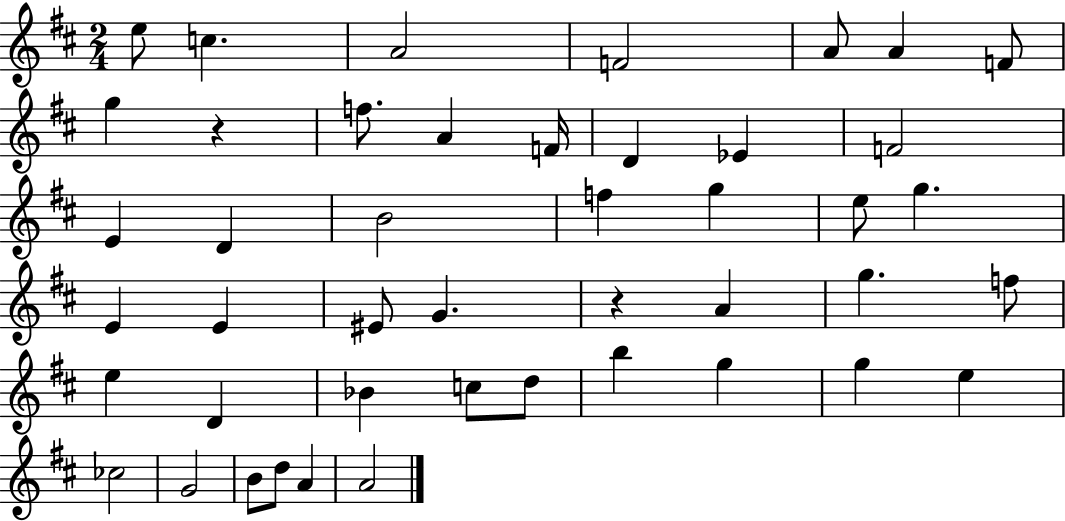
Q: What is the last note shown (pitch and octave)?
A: A4